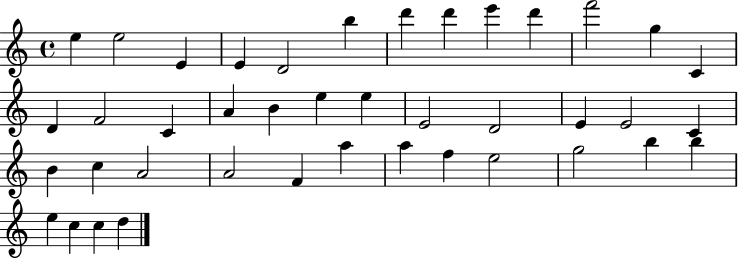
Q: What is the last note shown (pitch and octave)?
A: D5